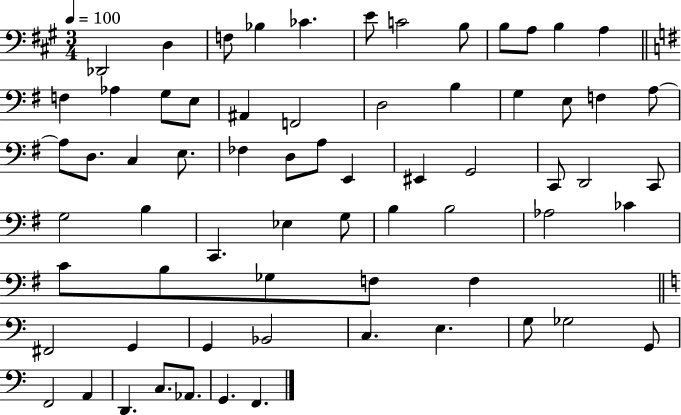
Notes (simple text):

Db2/h D3/q F3/e Bb3/q Cb4/q. E4/e C4/h B3/e B3/e A3/e B3/q A3/q F3/q Ab3/q G3/e E3/e A#2/q F2/h D3/h B3/q G3/q E3/e F3/q A3/e A3/e D3/e. C3/q E3/e. Fb3/q D3/e A3/e E2/q E#2/q G2/h C2/e D2/h C2/e G3/h B3/q C2/q. Eb3/q G3/e B3/q B3/h Ab3/h Cb4/q C4/e B3/e Gb3/e F3/e F3/q F#2/h G2/q G2/q Bb2/h C3/q. E3/q. G3/e Gb3/h G2/e F2/h A2/q D2/q. C3/e. Ab2/e. G2/q. F2/q.